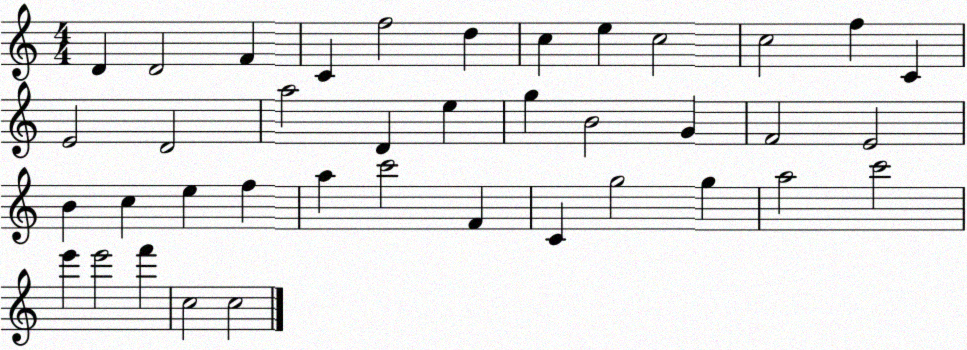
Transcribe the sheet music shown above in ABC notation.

X:1
T:
M:4/4
L:1/8
K:C
D2 D4 F2 | C2 f4 d2 | c2 e2 c4 | c4 f2 C2 |
E4 D4 | a4 D2 e2 | g2 B4 G2 | F4 E4 |
B2 c2 e2 f2 | a2 c'4 F2 | C2 g4 g2 | a4 c'4 |
e'2 e'4 f'2 | c4 c4 |]